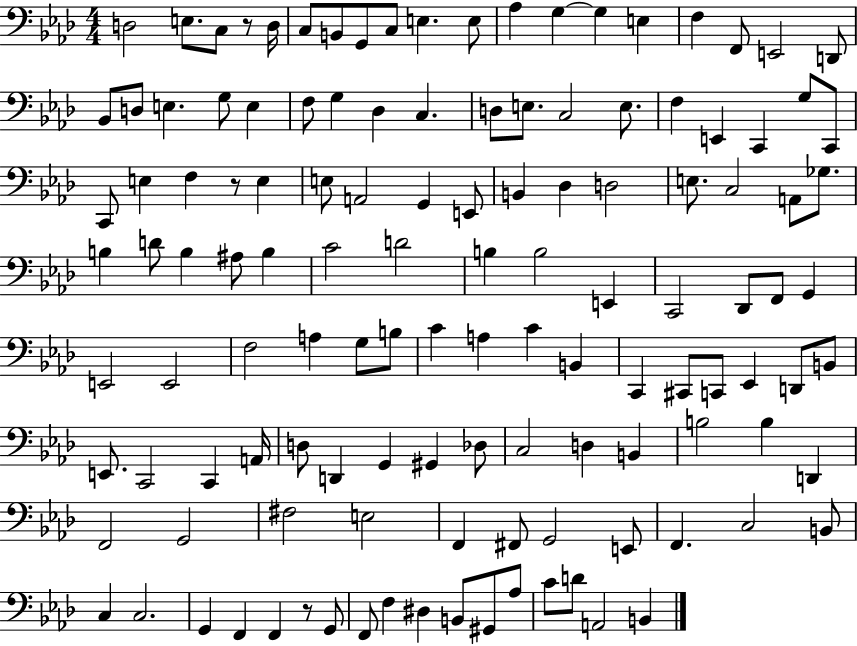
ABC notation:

X:1
T:
M:4/4
L:1/8
K:Ab clef=bass
=D,4 =E,3/2 C, z =D,/2 | C, =B,, G,, C, =E,3 =E, | A,2 G,2- G,2 =E,2 | F,2 F,, =E,,4 =D,, |
B,, =D, =E,3 G, =E,2 | F, G,2 D,2 C,3 | =D, =E,3/2 C,4 =E,3/2 | F,2 =E,,2 C,,2 G, C,, |
C,, =E,2 F,2 z =E,2 | =E, =A,,4 G,,2 =E,, | =B,,2 D,2 =D,4 | =E,3/2 C,4 =A,, _G,3/2 |
=B,2 =D =B,2 ^A, =B,2 | C4 =D4 | =B,2 =B,4 =E,,2 | C,,4 D,, F,, G,,2 |
=E,,4 =E,,4 | F,4 =A,2 G, =B, | C2 =A,2 C2 =B,,2 | C,,2 ^C,, =C,, E,,2 =D,, =B,, |
=E,,3/2 C,,4 C,,2 =A,,/2 | =D, =D,,2 G,,2 ^G,,2 _D, | C,4 =D,2 =B,,2 | =B,4 =B,2 =D,,2 |
F,,4 G,,4 | ^F,4 =E,4 | F,,2 ^F,, G,,4 =E,, | F,,3 C,4 =B,, |
C,2 C,6 | G,,2 F,,2 F,,2 z G,, | F,, F,2 ^D,2 =B,, ^G,, A, | C =D =A,,4 =B,,2 |]